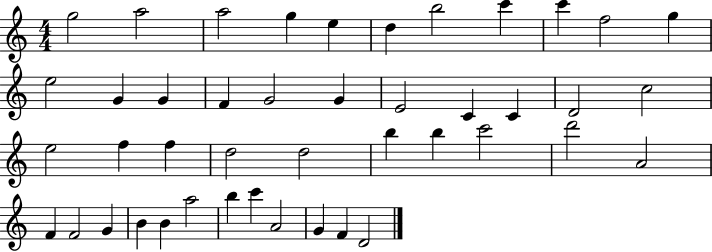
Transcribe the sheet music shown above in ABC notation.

X:1
T:
M:4/4
L:1/8
K:C
g4 a4 | a4 g2 e2 | d2 b4 c'2 | c'2 f4 g2 |
e4 G2 G2 | F2 G4 G2 | E4 C2 C2 | D4 c4 |
e4 f2 f2 | d4 d4 | b2 b2 c'4 | d'4 A4 |
F2 F4 G2 | B2 B2 a4 | b2 c'2 A4 | G2 F2 D4 |]